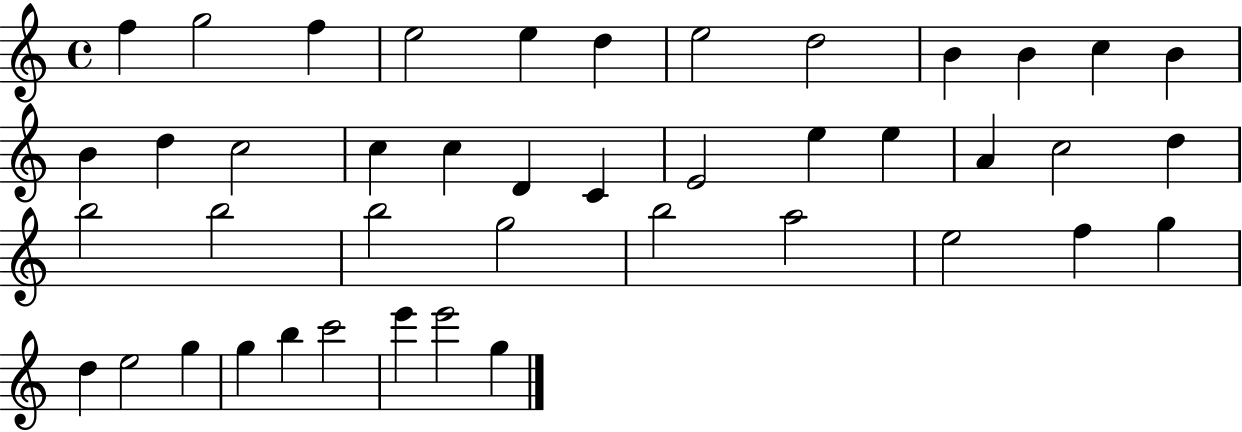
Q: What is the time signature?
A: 4/4